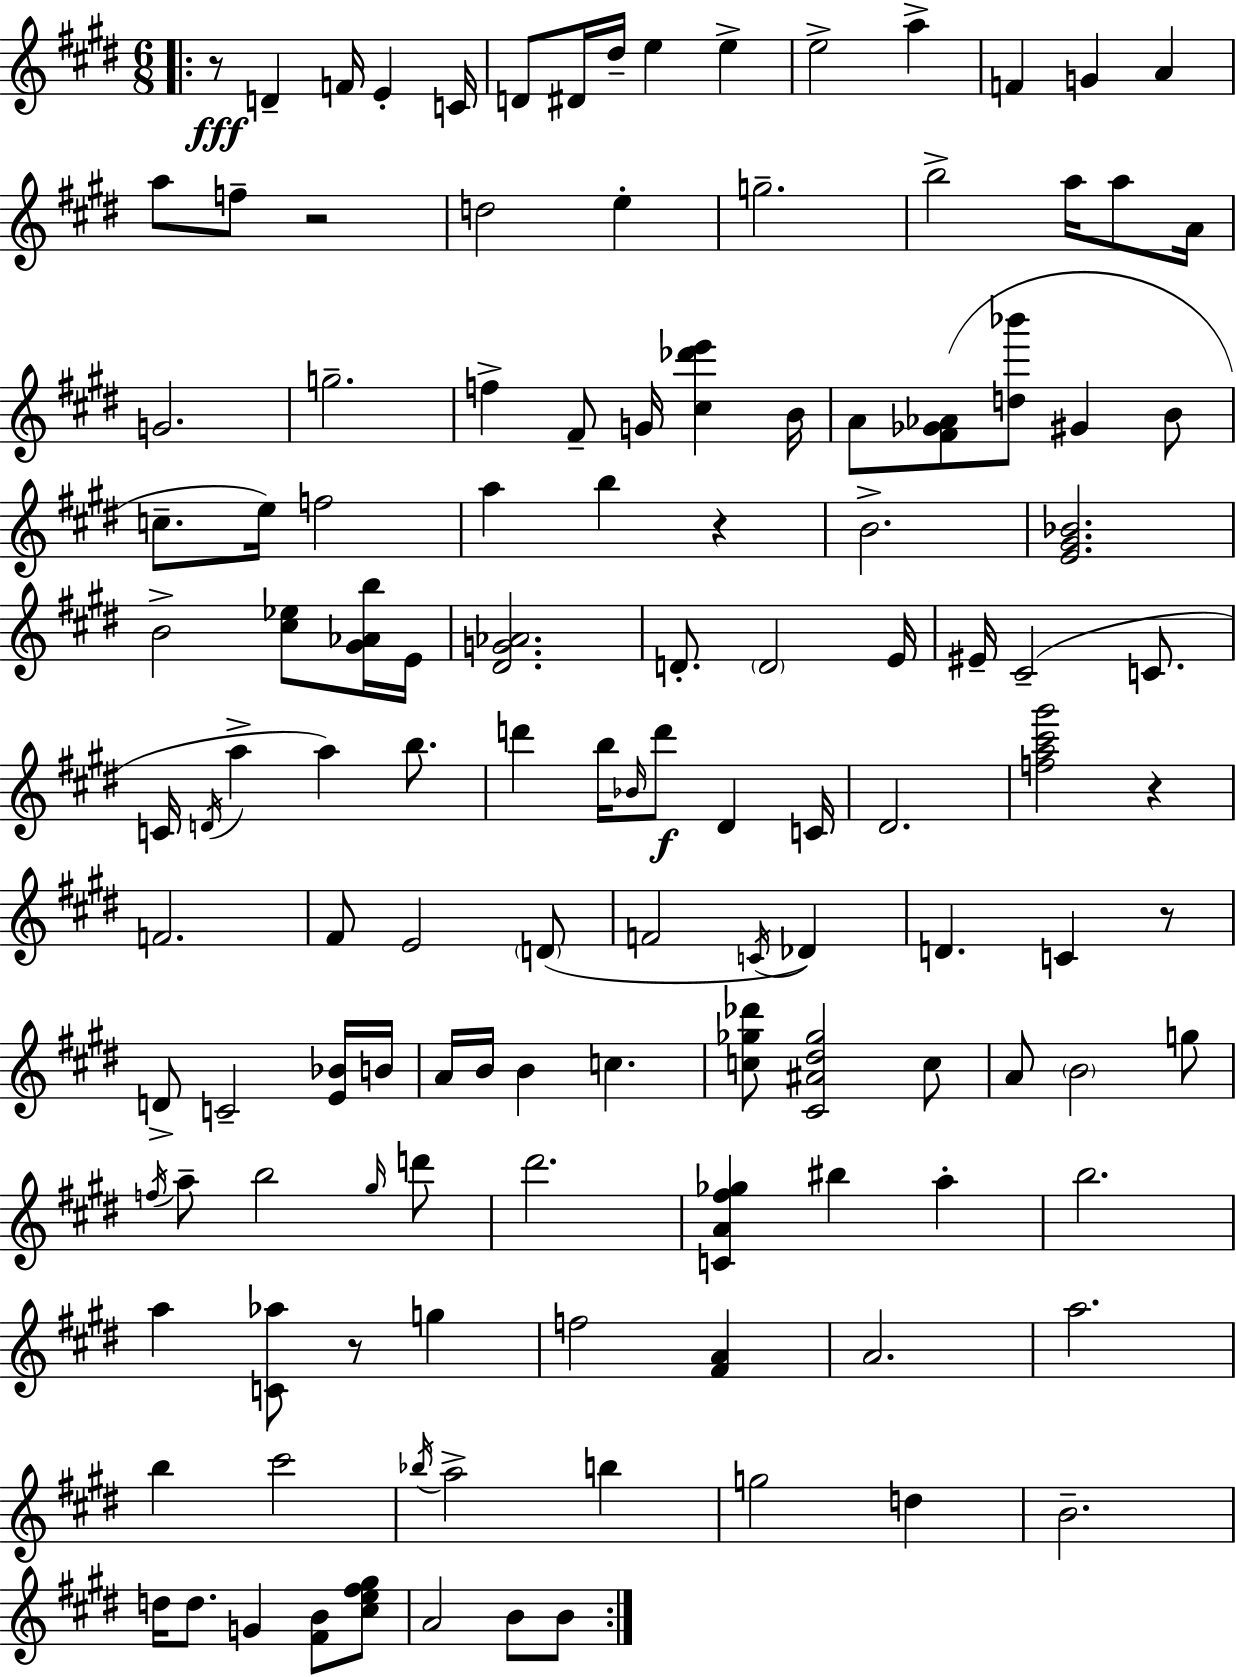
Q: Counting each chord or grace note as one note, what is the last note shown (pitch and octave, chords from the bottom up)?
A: B4